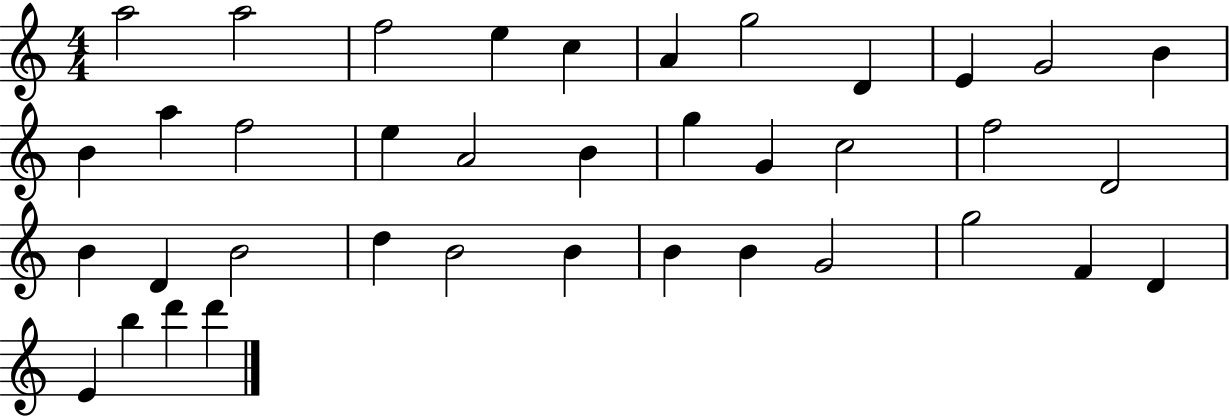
X:1
T:
M:4/4
L:1/8
K:C
a4 a4 | f4 e2 c2 | A2 g4 D2 | E2 G4 B2 |
B2 a2 f4 | e2 A4 B2 | g2 G2 c4 | f4 D4 |
B2 D2 B4 | d2 B4 B2 | B2 B2 G4 | g4 F2 D2 |
E2 b2 d'2 d'2 |]